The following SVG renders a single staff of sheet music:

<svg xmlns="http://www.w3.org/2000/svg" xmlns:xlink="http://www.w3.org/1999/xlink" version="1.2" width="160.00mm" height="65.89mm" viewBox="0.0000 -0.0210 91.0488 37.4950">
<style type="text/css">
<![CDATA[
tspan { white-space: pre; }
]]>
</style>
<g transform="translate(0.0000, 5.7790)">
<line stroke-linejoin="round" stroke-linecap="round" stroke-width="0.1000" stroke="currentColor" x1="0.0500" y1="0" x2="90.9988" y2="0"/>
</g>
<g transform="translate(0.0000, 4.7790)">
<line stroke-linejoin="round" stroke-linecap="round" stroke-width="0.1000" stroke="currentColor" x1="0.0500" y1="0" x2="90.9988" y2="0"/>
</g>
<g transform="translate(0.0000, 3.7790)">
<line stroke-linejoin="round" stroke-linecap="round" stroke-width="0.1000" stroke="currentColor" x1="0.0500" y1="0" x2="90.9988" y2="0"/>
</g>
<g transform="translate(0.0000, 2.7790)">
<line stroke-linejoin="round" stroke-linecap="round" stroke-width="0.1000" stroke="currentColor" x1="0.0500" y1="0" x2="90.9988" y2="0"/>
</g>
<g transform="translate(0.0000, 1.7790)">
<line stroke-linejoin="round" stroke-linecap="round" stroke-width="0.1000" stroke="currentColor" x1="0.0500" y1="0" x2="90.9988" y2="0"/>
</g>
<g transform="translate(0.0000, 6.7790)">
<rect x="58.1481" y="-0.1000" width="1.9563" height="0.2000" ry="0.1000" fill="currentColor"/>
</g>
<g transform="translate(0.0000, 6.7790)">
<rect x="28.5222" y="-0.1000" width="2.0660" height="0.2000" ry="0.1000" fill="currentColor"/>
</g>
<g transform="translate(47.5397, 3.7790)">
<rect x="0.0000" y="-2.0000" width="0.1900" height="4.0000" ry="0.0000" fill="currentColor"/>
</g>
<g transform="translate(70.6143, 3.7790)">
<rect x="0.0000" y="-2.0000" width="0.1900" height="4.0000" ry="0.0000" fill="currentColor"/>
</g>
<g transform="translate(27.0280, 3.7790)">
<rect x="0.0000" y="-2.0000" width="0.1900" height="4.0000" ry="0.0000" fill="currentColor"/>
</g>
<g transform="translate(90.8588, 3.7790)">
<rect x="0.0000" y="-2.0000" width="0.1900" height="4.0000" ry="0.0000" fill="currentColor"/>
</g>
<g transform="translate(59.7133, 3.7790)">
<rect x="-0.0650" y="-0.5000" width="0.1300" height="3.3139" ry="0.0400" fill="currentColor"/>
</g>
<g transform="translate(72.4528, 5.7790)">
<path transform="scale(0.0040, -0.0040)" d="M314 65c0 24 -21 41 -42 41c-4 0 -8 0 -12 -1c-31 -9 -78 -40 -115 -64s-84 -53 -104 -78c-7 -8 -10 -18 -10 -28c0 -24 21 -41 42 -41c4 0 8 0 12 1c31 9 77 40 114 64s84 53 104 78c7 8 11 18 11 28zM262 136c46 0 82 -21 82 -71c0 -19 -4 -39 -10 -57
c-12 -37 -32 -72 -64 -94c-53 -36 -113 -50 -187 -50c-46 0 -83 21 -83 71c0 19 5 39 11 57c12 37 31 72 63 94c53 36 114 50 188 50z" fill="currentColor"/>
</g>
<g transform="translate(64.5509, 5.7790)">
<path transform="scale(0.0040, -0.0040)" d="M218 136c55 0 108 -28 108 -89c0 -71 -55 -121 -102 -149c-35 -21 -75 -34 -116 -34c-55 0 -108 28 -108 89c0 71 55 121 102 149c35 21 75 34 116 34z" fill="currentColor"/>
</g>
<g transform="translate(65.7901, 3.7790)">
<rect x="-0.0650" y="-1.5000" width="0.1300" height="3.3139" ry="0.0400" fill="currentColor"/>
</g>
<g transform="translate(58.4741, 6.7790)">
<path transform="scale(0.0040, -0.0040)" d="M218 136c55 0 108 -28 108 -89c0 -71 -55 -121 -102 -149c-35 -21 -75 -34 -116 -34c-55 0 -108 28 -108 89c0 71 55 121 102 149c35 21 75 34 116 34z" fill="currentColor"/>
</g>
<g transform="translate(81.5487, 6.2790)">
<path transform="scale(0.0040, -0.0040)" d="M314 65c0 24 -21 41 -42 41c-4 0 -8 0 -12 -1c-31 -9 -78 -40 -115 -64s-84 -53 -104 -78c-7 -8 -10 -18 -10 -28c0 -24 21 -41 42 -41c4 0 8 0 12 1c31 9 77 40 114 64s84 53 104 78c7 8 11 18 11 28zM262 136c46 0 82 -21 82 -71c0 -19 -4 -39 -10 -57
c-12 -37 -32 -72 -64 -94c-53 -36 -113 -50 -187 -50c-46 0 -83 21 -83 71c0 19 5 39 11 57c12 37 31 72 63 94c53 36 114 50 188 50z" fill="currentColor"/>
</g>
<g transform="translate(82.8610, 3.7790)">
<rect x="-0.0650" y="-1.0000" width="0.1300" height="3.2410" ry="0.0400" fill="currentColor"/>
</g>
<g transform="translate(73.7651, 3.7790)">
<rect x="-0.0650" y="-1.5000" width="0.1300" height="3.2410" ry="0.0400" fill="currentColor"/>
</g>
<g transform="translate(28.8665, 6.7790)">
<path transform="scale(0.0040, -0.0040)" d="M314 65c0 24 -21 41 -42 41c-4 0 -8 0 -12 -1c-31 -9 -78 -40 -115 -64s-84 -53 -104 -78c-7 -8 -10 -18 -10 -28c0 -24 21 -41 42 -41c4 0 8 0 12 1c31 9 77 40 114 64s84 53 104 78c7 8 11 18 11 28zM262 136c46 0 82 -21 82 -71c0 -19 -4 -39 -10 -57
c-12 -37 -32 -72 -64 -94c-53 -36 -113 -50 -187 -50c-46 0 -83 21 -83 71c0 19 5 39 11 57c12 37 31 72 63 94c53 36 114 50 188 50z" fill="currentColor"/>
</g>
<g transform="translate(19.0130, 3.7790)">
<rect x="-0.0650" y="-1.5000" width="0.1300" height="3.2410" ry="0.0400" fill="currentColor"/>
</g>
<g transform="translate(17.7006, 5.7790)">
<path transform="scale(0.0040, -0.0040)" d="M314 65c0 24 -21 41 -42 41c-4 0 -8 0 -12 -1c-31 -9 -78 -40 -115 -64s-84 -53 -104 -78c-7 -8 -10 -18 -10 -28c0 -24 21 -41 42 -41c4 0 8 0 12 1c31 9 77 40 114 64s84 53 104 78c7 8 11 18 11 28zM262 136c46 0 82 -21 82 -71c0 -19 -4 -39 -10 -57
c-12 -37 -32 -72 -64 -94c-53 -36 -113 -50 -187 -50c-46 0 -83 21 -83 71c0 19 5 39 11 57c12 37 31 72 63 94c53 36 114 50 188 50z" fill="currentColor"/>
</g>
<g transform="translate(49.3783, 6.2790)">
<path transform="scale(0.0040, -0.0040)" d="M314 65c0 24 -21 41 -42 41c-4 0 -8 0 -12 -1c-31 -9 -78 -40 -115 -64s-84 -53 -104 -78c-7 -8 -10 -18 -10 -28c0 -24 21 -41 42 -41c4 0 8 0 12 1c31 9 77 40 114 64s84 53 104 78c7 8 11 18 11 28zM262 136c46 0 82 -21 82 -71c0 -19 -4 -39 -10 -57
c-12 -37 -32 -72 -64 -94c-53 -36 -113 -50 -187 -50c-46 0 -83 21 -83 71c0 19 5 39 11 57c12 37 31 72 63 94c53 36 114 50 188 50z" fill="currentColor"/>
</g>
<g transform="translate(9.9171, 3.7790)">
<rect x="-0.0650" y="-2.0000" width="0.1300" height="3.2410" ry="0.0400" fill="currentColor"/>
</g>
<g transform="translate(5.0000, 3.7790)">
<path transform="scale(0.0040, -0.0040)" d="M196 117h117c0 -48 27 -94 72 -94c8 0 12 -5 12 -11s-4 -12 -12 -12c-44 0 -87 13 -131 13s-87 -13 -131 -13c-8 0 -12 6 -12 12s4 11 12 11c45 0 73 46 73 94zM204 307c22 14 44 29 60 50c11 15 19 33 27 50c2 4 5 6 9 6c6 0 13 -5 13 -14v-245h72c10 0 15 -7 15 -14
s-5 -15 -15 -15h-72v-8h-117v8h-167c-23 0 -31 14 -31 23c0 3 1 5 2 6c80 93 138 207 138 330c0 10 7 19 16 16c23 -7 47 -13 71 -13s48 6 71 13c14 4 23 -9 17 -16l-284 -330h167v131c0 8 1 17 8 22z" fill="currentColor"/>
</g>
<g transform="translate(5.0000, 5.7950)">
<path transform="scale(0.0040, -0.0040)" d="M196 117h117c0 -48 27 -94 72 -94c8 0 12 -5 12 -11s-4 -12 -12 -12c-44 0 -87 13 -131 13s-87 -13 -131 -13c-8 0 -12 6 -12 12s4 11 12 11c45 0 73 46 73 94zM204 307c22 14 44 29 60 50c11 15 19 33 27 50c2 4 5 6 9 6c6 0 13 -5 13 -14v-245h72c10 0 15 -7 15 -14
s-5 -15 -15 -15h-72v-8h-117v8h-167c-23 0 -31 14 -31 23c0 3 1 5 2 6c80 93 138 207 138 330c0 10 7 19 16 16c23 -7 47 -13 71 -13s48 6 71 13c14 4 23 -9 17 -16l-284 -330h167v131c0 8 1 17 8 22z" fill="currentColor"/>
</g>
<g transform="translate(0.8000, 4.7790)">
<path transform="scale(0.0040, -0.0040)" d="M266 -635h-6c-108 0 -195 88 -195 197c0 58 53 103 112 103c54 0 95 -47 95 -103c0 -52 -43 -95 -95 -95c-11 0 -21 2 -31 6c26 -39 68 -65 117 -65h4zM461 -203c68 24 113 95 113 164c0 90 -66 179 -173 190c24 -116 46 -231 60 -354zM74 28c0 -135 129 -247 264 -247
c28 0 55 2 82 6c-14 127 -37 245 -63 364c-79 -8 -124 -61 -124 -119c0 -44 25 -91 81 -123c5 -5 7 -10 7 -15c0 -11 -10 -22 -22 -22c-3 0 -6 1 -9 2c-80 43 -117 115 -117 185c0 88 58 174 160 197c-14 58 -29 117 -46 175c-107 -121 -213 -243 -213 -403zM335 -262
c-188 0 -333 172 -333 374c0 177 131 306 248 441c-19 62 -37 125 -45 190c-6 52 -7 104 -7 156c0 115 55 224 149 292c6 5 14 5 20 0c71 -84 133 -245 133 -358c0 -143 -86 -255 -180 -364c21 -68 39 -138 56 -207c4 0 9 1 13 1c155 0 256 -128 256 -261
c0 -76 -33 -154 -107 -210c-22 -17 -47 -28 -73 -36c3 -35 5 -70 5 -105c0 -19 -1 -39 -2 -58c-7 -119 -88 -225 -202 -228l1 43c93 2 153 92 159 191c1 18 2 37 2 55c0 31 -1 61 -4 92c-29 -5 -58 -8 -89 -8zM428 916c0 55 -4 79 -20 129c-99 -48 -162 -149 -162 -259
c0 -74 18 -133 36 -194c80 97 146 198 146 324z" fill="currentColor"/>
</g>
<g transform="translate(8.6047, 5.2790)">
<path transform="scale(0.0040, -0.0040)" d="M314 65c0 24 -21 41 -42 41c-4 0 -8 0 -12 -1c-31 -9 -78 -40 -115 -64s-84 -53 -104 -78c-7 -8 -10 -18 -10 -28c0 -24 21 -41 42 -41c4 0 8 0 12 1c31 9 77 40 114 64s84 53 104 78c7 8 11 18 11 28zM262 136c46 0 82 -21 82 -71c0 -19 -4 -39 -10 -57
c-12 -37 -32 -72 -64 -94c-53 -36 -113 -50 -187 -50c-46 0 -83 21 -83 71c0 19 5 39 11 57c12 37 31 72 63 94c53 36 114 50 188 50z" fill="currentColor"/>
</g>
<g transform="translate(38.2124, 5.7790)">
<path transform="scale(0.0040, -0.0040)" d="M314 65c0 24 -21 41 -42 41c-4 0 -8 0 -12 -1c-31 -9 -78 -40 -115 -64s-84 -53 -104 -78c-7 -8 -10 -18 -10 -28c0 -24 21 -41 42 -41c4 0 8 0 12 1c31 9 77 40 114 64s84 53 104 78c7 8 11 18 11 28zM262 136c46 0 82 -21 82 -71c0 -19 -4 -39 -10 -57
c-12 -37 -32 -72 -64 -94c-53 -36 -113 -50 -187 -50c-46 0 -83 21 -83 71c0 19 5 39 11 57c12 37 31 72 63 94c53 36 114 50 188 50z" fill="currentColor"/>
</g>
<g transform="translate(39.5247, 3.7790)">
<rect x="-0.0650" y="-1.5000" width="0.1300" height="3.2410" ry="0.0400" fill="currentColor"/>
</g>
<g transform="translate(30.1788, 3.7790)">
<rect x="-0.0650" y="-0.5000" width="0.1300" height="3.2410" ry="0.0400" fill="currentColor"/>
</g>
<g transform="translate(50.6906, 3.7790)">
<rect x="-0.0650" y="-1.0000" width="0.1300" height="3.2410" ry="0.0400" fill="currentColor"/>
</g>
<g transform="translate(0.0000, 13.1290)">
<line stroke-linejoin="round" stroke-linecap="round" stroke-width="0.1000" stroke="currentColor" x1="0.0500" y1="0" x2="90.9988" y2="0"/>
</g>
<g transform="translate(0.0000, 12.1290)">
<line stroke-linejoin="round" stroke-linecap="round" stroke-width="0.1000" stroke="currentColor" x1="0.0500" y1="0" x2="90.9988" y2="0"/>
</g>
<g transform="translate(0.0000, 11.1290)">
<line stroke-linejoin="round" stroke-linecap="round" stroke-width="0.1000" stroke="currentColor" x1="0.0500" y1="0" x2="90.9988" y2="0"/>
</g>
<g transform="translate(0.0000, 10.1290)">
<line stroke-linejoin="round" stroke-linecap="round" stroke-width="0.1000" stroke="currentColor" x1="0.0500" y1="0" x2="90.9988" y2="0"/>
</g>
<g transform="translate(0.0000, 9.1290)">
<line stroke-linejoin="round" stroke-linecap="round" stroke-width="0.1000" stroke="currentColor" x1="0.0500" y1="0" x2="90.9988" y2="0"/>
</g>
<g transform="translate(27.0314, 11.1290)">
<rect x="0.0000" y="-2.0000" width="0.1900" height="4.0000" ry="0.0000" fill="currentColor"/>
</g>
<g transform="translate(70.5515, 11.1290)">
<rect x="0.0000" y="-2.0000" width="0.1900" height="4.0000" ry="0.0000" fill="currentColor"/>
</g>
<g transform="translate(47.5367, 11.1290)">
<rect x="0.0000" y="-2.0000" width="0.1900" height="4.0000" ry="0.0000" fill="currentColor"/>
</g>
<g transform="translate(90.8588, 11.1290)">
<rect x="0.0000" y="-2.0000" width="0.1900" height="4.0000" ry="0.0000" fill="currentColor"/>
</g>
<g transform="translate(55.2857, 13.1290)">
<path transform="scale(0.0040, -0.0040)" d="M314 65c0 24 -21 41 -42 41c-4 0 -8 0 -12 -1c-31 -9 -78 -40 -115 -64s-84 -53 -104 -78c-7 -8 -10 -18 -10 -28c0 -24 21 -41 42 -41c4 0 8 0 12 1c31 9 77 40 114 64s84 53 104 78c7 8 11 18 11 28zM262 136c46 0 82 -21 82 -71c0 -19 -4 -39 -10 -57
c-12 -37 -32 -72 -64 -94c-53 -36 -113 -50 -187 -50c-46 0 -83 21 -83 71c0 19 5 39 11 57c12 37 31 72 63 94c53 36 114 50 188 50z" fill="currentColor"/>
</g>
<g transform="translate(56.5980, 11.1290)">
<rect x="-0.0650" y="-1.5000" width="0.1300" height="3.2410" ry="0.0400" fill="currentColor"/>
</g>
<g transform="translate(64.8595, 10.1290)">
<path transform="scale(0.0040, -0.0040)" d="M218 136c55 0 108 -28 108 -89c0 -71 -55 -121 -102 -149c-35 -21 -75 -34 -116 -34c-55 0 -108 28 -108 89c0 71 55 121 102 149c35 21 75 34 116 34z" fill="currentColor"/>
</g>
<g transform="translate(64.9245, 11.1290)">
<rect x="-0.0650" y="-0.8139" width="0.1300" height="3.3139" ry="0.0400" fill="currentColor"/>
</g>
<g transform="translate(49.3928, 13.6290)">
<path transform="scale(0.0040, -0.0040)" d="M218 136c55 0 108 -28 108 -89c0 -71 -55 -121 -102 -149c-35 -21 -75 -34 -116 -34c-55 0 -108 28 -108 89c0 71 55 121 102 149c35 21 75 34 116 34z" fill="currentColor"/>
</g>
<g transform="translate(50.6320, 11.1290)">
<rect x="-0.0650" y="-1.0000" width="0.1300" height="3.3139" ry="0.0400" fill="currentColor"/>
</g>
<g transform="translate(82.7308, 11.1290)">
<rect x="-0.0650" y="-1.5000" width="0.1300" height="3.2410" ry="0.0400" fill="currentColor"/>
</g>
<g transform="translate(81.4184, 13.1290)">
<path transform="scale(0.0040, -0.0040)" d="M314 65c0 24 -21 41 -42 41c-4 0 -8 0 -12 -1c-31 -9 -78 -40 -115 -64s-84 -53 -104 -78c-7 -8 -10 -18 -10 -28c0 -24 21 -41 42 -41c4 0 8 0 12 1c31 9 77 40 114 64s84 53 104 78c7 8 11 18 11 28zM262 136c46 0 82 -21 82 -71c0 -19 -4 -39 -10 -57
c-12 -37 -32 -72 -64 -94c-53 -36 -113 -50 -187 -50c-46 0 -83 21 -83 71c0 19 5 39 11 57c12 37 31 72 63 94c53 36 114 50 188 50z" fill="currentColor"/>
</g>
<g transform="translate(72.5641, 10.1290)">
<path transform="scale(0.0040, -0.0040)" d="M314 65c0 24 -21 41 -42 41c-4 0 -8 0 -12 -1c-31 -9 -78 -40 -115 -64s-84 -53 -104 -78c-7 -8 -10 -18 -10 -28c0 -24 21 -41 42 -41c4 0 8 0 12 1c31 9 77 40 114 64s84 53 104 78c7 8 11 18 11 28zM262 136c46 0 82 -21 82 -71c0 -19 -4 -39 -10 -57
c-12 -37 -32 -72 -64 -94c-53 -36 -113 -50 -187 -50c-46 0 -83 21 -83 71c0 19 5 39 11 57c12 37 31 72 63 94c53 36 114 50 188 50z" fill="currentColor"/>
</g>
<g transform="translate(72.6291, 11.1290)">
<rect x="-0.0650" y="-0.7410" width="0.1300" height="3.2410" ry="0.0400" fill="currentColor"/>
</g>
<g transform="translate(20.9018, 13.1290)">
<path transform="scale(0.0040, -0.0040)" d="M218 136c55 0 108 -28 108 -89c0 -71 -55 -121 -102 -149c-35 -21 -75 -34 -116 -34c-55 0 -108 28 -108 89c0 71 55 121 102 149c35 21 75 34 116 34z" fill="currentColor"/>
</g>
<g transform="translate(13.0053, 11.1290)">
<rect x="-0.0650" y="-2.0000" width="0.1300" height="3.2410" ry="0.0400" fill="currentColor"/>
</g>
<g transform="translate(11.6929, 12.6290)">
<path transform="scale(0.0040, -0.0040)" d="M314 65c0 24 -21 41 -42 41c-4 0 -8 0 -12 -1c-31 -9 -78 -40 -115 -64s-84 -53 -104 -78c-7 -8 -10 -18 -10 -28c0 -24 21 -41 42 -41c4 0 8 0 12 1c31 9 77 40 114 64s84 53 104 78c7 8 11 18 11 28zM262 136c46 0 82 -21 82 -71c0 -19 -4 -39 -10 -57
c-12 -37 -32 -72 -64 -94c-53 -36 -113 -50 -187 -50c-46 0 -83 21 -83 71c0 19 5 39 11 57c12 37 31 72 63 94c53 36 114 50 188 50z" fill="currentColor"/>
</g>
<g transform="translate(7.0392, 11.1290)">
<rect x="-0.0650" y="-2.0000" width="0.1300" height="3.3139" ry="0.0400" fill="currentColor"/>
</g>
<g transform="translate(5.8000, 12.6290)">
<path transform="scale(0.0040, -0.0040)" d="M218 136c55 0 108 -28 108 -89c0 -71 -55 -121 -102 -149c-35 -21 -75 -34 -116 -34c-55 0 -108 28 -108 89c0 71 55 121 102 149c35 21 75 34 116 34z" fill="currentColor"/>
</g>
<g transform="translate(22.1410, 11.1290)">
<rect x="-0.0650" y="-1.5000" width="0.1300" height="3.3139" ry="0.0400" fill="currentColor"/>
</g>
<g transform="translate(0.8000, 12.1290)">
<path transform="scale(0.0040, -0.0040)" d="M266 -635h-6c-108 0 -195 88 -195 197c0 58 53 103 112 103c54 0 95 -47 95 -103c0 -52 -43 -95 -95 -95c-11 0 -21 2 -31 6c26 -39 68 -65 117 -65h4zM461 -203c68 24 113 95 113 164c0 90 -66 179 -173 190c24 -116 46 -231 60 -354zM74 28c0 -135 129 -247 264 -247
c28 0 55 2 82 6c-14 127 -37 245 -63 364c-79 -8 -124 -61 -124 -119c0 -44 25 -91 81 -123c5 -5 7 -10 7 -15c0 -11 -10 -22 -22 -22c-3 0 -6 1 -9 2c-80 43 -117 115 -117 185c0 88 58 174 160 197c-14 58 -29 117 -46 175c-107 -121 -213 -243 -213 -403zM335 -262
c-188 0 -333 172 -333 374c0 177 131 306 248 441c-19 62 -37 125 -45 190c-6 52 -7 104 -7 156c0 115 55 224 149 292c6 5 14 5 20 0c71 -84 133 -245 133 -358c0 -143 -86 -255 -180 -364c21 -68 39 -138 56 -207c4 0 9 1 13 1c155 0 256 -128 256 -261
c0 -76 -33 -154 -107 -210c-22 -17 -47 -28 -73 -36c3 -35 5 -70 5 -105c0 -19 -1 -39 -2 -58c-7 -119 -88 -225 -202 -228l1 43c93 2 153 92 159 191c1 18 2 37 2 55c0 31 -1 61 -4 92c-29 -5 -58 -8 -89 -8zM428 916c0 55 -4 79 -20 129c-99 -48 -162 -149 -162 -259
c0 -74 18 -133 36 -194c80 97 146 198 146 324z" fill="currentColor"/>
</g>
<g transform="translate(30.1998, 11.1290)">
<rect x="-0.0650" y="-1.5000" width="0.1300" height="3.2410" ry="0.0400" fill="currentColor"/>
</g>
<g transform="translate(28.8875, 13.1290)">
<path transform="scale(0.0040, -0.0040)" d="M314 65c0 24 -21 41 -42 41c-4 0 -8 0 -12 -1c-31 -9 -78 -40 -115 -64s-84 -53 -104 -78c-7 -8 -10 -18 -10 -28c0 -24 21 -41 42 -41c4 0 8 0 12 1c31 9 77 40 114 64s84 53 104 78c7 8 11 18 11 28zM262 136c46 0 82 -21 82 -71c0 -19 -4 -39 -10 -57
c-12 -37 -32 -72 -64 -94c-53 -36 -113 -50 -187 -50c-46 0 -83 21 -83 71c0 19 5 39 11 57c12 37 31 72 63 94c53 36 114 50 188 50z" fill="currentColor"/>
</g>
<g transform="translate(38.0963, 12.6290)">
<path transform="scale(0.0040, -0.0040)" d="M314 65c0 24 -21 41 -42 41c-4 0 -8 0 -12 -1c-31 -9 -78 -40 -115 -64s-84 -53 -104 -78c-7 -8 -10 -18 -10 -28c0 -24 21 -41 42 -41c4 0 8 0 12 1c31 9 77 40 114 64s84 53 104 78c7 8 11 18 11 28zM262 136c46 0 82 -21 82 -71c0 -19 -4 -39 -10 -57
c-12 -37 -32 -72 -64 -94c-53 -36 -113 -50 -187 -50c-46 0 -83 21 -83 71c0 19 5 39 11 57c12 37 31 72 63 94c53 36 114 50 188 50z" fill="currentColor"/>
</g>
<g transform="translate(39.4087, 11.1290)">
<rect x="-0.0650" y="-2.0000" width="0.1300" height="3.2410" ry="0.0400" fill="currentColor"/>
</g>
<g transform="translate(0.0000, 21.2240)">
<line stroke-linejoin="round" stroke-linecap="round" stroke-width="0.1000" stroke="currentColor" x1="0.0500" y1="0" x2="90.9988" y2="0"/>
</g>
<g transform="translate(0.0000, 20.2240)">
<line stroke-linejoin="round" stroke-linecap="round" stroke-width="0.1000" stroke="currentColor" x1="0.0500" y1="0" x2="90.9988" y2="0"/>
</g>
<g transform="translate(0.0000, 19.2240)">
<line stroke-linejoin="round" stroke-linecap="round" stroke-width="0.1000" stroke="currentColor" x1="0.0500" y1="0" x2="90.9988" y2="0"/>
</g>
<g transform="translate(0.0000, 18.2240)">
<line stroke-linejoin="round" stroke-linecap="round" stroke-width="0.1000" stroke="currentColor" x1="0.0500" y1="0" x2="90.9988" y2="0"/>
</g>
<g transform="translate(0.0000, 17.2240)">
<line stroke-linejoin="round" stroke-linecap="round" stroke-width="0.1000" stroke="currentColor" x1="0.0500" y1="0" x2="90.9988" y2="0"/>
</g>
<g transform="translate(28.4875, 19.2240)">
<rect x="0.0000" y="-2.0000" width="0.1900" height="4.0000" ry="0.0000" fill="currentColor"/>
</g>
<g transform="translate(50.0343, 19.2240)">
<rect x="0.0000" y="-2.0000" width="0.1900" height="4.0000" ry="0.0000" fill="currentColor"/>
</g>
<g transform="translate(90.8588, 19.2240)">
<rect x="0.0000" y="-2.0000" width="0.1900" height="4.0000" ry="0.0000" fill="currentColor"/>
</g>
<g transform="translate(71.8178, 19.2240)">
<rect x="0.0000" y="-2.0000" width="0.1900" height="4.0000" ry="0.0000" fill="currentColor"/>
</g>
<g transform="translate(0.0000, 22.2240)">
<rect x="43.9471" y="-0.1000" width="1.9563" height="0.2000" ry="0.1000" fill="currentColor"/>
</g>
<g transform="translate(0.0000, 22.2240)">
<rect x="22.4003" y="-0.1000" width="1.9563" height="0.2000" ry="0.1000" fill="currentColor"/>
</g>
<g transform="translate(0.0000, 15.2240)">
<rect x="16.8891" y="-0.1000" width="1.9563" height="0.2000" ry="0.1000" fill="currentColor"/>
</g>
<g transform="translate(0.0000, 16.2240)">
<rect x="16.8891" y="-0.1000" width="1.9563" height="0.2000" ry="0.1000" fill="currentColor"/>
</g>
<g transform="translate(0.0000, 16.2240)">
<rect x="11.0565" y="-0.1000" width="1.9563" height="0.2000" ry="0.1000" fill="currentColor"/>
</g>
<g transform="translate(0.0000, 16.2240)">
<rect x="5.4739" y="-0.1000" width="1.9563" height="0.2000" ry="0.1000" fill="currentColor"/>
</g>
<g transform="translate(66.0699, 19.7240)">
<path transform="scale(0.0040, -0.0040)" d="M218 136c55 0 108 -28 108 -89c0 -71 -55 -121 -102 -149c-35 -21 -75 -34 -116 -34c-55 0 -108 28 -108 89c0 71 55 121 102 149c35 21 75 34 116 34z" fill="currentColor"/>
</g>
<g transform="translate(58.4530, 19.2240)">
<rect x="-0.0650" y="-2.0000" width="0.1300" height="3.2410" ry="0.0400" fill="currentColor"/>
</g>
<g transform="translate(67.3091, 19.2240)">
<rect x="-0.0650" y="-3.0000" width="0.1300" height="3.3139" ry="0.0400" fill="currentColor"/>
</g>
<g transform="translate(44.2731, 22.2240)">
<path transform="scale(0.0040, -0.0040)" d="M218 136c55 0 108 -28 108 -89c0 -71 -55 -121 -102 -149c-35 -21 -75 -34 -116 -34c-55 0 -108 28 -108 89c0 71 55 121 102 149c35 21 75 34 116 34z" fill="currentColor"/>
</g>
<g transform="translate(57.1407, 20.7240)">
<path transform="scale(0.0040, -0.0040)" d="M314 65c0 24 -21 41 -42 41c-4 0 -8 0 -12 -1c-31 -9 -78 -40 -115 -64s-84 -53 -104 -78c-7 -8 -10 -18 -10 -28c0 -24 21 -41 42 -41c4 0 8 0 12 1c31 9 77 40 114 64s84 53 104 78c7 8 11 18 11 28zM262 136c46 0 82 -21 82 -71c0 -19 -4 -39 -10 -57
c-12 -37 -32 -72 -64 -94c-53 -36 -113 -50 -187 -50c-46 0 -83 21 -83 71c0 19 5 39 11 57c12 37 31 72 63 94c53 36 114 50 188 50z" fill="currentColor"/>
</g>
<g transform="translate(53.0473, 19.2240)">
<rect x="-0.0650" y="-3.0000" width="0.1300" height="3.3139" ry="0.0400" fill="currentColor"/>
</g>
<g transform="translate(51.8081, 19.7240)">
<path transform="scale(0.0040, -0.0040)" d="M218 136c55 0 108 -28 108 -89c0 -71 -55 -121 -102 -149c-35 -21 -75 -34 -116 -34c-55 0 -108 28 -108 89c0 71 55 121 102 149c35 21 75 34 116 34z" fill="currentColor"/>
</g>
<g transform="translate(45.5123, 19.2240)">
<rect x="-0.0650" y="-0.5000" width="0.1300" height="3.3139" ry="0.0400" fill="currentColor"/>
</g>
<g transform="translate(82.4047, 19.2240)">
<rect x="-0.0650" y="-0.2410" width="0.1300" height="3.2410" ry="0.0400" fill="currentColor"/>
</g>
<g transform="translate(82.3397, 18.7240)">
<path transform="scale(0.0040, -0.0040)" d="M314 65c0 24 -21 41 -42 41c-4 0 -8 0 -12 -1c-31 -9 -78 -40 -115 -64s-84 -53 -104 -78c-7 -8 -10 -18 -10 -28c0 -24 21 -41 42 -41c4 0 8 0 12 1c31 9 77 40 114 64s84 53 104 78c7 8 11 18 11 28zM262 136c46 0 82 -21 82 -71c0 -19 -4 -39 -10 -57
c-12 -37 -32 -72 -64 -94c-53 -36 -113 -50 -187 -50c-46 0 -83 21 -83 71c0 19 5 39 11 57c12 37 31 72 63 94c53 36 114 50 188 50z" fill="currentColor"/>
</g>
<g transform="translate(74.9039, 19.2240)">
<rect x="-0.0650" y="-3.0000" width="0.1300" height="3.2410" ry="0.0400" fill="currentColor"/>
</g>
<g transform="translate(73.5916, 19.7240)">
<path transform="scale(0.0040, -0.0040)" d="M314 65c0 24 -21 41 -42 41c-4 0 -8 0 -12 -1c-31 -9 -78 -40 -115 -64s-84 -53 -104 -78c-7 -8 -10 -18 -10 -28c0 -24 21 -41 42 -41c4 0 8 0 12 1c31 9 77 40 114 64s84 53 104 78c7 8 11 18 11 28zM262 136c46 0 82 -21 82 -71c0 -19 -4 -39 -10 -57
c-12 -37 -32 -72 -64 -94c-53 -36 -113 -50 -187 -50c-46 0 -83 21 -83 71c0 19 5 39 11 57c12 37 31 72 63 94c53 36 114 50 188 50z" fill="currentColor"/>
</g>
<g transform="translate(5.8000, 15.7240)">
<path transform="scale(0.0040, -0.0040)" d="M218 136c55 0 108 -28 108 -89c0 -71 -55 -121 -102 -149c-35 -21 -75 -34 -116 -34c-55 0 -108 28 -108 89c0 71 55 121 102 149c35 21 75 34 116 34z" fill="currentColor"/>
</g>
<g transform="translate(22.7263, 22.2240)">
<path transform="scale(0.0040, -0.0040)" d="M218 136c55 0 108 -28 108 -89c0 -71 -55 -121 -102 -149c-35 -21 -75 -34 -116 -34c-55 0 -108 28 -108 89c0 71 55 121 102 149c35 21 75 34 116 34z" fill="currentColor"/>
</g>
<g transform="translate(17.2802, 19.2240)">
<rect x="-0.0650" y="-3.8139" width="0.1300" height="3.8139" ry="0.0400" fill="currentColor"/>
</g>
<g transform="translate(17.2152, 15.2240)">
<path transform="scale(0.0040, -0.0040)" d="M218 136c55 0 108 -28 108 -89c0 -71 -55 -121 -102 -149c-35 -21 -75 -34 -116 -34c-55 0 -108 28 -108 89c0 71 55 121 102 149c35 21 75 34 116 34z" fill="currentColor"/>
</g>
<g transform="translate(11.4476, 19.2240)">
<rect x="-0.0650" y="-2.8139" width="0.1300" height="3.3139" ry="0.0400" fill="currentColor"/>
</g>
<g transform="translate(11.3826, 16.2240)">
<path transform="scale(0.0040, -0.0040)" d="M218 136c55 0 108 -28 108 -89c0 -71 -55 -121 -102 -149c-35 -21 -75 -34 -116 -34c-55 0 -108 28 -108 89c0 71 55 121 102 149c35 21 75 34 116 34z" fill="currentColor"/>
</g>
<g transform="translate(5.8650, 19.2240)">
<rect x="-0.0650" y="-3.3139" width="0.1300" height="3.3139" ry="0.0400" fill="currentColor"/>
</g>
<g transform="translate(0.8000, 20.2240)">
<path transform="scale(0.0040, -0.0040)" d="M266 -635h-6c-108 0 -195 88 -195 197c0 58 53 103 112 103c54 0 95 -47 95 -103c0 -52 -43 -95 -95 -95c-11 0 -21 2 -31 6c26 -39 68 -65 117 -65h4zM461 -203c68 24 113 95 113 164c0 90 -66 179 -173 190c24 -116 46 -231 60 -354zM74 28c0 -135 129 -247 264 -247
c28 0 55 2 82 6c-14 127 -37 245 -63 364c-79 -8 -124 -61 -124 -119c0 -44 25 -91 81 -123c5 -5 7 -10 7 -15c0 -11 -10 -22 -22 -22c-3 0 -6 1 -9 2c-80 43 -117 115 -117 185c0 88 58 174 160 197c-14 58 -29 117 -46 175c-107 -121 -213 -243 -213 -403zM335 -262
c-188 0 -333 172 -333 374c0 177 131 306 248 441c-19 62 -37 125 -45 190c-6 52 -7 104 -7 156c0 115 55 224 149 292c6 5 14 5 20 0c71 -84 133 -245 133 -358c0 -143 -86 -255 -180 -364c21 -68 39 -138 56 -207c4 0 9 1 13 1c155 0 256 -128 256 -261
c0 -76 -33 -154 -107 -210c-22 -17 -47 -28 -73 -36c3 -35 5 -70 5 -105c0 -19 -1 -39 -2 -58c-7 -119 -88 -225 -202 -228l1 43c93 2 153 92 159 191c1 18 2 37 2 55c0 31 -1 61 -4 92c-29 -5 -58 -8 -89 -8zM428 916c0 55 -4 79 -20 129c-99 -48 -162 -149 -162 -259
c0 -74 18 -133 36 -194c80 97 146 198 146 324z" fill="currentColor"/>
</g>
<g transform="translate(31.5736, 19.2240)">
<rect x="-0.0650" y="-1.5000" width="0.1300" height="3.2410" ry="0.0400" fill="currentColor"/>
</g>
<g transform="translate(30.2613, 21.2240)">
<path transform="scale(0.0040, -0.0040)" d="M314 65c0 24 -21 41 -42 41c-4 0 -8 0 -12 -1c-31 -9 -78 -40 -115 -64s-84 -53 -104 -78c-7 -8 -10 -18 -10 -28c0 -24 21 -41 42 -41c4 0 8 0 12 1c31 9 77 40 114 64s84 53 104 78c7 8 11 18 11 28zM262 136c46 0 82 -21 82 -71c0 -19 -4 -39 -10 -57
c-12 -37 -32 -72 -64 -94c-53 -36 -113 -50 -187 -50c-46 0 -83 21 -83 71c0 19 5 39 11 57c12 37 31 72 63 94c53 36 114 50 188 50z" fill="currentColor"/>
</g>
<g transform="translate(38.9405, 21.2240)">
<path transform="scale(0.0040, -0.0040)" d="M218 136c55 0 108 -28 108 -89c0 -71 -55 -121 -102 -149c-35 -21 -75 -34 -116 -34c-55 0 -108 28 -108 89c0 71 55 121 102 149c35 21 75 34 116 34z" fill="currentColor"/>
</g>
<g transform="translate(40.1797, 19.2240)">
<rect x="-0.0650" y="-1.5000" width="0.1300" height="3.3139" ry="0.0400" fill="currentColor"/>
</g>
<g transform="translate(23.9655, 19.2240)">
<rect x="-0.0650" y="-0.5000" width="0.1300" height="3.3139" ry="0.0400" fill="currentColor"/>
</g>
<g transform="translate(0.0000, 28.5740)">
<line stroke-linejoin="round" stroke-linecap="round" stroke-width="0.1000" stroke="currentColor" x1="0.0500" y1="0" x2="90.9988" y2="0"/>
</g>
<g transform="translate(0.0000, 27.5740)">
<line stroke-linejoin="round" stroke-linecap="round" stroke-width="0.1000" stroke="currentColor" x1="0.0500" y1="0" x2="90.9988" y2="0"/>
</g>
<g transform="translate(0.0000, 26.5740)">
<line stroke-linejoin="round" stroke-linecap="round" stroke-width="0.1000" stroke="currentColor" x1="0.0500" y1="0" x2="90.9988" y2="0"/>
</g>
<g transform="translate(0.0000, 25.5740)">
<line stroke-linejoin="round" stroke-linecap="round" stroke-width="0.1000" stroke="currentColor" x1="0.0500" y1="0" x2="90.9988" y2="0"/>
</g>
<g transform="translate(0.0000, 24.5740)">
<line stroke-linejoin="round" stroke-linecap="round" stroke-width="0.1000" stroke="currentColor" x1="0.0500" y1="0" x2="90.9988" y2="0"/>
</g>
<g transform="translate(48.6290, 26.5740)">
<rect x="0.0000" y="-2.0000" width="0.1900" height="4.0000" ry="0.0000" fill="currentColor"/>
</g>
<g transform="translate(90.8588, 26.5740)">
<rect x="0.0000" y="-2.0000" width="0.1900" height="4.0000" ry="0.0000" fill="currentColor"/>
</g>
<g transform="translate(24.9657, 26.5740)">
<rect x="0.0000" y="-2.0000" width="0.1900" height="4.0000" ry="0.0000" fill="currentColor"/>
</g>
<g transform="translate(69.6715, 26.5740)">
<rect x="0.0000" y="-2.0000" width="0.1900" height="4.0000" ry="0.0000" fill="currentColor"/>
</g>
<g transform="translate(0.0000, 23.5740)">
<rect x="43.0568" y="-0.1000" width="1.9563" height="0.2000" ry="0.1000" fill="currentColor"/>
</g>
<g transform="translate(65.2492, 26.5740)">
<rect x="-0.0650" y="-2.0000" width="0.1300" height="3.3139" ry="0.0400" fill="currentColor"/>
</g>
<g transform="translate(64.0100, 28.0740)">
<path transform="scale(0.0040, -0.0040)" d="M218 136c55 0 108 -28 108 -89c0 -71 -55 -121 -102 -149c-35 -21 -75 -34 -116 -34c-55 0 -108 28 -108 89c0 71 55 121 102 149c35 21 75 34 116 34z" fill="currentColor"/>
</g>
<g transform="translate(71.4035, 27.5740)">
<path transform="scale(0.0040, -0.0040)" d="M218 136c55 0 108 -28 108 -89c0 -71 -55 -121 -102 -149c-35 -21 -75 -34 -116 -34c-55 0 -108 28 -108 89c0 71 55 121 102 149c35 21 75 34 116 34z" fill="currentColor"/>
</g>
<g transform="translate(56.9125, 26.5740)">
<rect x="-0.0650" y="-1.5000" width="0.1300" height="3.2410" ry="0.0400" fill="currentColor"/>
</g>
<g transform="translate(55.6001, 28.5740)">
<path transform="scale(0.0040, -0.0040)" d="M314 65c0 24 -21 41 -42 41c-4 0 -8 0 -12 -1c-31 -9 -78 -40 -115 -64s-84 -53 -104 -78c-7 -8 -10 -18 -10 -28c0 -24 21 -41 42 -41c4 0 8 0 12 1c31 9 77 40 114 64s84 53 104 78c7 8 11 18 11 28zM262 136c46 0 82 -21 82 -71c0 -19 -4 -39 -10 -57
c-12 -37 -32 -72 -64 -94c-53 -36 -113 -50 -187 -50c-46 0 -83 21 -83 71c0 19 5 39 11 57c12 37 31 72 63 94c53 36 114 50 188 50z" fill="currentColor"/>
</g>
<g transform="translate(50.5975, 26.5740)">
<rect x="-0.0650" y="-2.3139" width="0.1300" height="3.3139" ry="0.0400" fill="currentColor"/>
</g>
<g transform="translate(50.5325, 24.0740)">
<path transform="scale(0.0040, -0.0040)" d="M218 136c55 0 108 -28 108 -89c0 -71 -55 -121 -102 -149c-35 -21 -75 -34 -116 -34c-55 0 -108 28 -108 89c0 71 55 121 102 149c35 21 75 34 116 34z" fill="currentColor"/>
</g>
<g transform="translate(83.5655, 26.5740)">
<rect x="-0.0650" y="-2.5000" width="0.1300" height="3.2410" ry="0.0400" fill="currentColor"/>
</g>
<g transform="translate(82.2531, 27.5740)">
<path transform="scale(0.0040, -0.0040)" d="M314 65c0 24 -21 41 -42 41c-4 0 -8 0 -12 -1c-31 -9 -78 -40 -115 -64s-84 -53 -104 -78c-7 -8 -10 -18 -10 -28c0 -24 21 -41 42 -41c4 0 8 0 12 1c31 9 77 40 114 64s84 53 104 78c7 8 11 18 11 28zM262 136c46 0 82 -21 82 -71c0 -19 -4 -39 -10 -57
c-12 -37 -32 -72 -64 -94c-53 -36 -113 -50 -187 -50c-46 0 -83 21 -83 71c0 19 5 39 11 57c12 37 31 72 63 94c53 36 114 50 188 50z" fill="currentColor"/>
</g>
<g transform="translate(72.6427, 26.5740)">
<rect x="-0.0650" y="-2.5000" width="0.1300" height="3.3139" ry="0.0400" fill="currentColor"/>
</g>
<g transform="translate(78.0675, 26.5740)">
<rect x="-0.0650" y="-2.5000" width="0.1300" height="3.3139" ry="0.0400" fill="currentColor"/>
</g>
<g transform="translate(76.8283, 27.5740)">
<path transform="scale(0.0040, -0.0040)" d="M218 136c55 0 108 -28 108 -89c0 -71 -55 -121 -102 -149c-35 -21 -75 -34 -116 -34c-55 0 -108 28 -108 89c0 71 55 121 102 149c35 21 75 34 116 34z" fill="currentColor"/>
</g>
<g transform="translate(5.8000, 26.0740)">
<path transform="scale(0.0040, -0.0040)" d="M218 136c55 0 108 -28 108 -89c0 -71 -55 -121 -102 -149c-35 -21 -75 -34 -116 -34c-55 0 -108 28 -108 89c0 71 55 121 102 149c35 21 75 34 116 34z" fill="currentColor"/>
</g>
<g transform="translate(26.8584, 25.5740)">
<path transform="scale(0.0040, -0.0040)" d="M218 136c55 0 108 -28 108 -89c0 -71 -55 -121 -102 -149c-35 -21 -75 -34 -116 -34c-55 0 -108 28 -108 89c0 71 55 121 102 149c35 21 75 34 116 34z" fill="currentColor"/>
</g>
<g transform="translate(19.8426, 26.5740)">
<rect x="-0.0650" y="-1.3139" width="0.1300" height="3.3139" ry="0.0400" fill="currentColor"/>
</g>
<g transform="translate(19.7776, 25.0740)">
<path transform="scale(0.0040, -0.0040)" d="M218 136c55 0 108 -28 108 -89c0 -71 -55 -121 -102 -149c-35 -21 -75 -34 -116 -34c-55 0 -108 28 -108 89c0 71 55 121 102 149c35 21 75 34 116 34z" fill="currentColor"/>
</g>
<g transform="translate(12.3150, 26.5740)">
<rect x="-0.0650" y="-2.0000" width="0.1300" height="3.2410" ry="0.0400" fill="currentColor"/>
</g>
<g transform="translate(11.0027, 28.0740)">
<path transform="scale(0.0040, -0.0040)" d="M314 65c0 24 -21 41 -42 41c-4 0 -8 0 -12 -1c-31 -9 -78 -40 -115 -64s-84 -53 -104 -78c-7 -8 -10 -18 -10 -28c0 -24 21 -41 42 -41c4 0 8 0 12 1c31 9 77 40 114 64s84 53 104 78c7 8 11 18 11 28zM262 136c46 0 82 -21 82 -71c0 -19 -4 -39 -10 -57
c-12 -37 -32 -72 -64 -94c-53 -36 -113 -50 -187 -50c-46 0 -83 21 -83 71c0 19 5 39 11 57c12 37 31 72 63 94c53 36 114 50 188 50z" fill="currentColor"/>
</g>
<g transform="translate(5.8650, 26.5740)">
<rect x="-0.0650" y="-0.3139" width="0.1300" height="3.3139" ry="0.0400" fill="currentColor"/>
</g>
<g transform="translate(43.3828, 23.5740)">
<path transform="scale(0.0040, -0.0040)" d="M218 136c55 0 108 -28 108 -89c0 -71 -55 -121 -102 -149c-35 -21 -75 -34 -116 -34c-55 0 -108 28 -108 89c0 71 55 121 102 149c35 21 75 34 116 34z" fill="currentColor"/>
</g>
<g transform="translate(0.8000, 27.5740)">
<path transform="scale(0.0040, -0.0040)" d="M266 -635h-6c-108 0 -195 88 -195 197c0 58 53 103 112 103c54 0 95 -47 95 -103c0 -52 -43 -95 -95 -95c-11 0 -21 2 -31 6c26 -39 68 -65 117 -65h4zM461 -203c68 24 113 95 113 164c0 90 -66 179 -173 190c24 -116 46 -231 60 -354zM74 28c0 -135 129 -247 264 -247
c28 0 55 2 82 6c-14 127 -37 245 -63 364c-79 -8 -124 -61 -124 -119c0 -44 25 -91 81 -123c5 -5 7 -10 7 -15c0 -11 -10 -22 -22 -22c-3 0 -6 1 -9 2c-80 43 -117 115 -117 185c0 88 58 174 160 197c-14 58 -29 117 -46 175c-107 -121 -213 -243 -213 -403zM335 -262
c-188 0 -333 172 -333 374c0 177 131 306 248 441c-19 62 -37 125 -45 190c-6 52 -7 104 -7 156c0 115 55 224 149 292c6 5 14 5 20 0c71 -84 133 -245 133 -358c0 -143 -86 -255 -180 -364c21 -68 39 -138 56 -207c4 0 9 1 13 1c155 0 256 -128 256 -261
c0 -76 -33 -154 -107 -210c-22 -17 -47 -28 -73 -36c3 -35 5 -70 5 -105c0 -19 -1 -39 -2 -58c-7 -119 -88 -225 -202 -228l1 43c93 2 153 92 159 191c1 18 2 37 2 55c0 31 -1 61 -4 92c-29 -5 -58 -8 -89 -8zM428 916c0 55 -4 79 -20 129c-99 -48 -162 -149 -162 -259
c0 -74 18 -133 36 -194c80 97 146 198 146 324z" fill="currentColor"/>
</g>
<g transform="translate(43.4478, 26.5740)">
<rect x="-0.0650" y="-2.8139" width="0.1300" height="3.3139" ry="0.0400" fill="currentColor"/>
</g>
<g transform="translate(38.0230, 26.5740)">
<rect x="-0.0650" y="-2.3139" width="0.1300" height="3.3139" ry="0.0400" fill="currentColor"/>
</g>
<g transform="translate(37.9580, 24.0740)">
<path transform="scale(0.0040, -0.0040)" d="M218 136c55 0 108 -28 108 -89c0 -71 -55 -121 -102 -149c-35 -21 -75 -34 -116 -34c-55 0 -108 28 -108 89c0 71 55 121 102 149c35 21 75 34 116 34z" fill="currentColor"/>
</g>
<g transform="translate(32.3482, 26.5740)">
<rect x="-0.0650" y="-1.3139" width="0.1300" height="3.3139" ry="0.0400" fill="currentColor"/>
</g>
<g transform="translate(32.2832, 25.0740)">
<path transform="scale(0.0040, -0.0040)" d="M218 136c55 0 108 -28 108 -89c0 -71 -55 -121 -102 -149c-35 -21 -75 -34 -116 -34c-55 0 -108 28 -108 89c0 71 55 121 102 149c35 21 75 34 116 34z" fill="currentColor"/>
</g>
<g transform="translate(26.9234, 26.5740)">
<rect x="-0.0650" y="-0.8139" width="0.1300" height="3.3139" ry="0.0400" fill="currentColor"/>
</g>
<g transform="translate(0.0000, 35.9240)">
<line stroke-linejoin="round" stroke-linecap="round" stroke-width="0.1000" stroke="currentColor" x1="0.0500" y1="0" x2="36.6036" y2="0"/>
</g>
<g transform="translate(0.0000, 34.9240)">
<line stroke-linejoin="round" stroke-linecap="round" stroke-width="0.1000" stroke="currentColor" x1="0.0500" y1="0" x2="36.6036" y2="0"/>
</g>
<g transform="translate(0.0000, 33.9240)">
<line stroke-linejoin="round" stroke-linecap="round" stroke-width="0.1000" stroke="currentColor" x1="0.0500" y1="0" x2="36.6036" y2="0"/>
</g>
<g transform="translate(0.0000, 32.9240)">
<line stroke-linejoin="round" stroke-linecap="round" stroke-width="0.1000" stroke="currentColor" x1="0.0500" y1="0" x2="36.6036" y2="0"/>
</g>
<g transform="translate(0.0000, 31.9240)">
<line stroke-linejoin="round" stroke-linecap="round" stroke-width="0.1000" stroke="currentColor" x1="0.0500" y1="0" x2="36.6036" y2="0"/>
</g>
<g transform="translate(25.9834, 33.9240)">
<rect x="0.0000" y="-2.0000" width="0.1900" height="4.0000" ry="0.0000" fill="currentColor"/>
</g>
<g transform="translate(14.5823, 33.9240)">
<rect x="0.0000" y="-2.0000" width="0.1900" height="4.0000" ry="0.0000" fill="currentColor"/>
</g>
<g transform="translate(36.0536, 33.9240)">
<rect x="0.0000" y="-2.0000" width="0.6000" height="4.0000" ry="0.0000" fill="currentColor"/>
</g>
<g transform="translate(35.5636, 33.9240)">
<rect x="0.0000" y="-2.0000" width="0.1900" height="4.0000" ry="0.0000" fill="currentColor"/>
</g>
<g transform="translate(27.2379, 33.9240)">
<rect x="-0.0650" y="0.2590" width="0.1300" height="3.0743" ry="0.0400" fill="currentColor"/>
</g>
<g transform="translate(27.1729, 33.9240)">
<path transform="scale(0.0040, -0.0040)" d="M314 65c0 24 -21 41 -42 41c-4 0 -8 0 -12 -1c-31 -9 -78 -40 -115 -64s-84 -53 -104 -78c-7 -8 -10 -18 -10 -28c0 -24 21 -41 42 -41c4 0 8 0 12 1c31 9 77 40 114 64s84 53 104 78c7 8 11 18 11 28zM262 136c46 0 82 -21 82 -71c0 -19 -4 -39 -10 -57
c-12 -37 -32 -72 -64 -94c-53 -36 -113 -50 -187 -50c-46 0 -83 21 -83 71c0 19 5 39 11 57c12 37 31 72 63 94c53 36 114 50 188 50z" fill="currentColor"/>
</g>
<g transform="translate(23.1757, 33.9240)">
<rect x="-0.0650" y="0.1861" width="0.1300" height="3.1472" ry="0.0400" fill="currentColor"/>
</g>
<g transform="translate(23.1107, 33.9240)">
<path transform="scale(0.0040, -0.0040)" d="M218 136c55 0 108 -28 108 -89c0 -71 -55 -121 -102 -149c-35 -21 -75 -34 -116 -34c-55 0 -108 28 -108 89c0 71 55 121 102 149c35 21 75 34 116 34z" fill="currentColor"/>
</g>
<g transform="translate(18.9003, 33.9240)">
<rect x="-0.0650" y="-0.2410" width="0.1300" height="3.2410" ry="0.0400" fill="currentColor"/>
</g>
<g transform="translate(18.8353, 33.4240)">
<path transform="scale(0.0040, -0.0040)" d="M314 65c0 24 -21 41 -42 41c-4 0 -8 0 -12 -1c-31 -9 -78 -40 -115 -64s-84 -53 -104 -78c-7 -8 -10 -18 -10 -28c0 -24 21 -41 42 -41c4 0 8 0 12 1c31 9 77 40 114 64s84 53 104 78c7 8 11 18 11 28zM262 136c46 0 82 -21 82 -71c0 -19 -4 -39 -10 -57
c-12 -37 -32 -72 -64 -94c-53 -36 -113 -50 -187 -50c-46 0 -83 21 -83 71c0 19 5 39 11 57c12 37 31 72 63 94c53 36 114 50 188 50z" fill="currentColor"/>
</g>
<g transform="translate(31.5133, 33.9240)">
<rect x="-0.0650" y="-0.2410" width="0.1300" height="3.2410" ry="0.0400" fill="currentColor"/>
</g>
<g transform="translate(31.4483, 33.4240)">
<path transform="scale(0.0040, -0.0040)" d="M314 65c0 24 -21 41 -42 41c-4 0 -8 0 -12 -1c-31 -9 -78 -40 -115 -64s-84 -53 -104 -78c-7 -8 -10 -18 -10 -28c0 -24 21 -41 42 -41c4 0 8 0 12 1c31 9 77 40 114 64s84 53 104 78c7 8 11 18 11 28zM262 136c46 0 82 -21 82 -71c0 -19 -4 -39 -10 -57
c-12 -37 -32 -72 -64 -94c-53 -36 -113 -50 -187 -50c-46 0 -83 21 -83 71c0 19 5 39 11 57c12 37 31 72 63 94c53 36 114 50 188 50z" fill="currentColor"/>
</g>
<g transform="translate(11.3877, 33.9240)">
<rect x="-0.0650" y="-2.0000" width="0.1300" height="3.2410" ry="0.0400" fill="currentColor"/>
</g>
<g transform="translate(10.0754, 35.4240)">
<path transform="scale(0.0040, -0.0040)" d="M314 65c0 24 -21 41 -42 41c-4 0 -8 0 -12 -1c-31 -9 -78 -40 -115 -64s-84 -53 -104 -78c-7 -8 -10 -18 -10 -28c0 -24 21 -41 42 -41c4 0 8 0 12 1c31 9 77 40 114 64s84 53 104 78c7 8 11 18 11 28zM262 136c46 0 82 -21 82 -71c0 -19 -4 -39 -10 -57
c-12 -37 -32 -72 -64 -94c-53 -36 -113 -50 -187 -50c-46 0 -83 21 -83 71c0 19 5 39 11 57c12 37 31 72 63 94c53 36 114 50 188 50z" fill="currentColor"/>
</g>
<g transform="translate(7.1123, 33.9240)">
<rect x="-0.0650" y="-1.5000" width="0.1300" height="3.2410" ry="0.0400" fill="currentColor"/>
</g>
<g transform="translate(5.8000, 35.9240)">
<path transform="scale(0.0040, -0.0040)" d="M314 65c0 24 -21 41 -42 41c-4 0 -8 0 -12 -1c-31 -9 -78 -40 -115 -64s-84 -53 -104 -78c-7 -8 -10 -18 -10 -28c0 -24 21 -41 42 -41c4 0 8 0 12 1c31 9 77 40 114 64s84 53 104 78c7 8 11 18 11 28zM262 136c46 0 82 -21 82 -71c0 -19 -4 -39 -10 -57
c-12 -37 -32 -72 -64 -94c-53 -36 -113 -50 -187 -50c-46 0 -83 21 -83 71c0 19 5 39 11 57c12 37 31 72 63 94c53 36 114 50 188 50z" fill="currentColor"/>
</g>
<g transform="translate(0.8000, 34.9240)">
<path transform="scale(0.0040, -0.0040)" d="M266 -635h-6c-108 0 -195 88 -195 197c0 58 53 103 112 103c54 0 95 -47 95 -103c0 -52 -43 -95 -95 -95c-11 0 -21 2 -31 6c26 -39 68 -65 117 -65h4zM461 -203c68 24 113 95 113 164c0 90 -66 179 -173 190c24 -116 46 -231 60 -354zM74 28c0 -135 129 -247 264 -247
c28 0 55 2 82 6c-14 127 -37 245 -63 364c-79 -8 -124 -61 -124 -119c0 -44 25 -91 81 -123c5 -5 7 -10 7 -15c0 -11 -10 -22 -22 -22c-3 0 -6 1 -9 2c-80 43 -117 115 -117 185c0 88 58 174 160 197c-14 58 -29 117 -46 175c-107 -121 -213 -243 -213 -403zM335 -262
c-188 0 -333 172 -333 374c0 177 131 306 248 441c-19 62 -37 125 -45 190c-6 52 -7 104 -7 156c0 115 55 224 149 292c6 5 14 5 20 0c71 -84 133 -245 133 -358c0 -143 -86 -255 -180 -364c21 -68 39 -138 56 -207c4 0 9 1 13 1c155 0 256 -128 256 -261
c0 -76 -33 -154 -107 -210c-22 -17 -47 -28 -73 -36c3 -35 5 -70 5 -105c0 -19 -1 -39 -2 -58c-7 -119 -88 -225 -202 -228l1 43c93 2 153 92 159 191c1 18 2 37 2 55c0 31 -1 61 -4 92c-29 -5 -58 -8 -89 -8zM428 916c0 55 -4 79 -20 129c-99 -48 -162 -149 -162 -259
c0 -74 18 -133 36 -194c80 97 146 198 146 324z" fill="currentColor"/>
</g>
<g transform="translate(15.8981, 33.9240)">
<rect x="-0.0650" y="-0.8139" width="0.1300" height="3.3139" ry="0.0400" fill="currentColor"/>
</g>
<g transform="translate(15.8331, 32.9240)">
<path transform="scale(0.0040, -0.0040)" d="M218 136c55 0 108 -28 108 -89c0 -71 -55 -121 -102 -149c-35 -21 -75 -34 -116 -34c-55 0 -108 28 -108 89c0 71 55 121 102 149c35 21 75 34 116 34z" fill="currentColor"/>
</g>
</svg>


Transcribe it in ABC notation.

X:1
T:
M:4/4
L:1/8
K:C
F4 E4 | C4 E4 | D4 C2 E2 | E4 D4 |
F2 F4 E2 | E4 F4 | D2 E4 d2 | d4 E4 |
b2 a2 c'2 C2 | E4 E2 C2 | A2 F4 A2 | A4 c4 |
c2 F4 e2 | d2 e2 g2 a2 | g2 E4 F2 | G2 G2 G4 |
E4 F4 | d2 c4 B2 | B4 c4 |]